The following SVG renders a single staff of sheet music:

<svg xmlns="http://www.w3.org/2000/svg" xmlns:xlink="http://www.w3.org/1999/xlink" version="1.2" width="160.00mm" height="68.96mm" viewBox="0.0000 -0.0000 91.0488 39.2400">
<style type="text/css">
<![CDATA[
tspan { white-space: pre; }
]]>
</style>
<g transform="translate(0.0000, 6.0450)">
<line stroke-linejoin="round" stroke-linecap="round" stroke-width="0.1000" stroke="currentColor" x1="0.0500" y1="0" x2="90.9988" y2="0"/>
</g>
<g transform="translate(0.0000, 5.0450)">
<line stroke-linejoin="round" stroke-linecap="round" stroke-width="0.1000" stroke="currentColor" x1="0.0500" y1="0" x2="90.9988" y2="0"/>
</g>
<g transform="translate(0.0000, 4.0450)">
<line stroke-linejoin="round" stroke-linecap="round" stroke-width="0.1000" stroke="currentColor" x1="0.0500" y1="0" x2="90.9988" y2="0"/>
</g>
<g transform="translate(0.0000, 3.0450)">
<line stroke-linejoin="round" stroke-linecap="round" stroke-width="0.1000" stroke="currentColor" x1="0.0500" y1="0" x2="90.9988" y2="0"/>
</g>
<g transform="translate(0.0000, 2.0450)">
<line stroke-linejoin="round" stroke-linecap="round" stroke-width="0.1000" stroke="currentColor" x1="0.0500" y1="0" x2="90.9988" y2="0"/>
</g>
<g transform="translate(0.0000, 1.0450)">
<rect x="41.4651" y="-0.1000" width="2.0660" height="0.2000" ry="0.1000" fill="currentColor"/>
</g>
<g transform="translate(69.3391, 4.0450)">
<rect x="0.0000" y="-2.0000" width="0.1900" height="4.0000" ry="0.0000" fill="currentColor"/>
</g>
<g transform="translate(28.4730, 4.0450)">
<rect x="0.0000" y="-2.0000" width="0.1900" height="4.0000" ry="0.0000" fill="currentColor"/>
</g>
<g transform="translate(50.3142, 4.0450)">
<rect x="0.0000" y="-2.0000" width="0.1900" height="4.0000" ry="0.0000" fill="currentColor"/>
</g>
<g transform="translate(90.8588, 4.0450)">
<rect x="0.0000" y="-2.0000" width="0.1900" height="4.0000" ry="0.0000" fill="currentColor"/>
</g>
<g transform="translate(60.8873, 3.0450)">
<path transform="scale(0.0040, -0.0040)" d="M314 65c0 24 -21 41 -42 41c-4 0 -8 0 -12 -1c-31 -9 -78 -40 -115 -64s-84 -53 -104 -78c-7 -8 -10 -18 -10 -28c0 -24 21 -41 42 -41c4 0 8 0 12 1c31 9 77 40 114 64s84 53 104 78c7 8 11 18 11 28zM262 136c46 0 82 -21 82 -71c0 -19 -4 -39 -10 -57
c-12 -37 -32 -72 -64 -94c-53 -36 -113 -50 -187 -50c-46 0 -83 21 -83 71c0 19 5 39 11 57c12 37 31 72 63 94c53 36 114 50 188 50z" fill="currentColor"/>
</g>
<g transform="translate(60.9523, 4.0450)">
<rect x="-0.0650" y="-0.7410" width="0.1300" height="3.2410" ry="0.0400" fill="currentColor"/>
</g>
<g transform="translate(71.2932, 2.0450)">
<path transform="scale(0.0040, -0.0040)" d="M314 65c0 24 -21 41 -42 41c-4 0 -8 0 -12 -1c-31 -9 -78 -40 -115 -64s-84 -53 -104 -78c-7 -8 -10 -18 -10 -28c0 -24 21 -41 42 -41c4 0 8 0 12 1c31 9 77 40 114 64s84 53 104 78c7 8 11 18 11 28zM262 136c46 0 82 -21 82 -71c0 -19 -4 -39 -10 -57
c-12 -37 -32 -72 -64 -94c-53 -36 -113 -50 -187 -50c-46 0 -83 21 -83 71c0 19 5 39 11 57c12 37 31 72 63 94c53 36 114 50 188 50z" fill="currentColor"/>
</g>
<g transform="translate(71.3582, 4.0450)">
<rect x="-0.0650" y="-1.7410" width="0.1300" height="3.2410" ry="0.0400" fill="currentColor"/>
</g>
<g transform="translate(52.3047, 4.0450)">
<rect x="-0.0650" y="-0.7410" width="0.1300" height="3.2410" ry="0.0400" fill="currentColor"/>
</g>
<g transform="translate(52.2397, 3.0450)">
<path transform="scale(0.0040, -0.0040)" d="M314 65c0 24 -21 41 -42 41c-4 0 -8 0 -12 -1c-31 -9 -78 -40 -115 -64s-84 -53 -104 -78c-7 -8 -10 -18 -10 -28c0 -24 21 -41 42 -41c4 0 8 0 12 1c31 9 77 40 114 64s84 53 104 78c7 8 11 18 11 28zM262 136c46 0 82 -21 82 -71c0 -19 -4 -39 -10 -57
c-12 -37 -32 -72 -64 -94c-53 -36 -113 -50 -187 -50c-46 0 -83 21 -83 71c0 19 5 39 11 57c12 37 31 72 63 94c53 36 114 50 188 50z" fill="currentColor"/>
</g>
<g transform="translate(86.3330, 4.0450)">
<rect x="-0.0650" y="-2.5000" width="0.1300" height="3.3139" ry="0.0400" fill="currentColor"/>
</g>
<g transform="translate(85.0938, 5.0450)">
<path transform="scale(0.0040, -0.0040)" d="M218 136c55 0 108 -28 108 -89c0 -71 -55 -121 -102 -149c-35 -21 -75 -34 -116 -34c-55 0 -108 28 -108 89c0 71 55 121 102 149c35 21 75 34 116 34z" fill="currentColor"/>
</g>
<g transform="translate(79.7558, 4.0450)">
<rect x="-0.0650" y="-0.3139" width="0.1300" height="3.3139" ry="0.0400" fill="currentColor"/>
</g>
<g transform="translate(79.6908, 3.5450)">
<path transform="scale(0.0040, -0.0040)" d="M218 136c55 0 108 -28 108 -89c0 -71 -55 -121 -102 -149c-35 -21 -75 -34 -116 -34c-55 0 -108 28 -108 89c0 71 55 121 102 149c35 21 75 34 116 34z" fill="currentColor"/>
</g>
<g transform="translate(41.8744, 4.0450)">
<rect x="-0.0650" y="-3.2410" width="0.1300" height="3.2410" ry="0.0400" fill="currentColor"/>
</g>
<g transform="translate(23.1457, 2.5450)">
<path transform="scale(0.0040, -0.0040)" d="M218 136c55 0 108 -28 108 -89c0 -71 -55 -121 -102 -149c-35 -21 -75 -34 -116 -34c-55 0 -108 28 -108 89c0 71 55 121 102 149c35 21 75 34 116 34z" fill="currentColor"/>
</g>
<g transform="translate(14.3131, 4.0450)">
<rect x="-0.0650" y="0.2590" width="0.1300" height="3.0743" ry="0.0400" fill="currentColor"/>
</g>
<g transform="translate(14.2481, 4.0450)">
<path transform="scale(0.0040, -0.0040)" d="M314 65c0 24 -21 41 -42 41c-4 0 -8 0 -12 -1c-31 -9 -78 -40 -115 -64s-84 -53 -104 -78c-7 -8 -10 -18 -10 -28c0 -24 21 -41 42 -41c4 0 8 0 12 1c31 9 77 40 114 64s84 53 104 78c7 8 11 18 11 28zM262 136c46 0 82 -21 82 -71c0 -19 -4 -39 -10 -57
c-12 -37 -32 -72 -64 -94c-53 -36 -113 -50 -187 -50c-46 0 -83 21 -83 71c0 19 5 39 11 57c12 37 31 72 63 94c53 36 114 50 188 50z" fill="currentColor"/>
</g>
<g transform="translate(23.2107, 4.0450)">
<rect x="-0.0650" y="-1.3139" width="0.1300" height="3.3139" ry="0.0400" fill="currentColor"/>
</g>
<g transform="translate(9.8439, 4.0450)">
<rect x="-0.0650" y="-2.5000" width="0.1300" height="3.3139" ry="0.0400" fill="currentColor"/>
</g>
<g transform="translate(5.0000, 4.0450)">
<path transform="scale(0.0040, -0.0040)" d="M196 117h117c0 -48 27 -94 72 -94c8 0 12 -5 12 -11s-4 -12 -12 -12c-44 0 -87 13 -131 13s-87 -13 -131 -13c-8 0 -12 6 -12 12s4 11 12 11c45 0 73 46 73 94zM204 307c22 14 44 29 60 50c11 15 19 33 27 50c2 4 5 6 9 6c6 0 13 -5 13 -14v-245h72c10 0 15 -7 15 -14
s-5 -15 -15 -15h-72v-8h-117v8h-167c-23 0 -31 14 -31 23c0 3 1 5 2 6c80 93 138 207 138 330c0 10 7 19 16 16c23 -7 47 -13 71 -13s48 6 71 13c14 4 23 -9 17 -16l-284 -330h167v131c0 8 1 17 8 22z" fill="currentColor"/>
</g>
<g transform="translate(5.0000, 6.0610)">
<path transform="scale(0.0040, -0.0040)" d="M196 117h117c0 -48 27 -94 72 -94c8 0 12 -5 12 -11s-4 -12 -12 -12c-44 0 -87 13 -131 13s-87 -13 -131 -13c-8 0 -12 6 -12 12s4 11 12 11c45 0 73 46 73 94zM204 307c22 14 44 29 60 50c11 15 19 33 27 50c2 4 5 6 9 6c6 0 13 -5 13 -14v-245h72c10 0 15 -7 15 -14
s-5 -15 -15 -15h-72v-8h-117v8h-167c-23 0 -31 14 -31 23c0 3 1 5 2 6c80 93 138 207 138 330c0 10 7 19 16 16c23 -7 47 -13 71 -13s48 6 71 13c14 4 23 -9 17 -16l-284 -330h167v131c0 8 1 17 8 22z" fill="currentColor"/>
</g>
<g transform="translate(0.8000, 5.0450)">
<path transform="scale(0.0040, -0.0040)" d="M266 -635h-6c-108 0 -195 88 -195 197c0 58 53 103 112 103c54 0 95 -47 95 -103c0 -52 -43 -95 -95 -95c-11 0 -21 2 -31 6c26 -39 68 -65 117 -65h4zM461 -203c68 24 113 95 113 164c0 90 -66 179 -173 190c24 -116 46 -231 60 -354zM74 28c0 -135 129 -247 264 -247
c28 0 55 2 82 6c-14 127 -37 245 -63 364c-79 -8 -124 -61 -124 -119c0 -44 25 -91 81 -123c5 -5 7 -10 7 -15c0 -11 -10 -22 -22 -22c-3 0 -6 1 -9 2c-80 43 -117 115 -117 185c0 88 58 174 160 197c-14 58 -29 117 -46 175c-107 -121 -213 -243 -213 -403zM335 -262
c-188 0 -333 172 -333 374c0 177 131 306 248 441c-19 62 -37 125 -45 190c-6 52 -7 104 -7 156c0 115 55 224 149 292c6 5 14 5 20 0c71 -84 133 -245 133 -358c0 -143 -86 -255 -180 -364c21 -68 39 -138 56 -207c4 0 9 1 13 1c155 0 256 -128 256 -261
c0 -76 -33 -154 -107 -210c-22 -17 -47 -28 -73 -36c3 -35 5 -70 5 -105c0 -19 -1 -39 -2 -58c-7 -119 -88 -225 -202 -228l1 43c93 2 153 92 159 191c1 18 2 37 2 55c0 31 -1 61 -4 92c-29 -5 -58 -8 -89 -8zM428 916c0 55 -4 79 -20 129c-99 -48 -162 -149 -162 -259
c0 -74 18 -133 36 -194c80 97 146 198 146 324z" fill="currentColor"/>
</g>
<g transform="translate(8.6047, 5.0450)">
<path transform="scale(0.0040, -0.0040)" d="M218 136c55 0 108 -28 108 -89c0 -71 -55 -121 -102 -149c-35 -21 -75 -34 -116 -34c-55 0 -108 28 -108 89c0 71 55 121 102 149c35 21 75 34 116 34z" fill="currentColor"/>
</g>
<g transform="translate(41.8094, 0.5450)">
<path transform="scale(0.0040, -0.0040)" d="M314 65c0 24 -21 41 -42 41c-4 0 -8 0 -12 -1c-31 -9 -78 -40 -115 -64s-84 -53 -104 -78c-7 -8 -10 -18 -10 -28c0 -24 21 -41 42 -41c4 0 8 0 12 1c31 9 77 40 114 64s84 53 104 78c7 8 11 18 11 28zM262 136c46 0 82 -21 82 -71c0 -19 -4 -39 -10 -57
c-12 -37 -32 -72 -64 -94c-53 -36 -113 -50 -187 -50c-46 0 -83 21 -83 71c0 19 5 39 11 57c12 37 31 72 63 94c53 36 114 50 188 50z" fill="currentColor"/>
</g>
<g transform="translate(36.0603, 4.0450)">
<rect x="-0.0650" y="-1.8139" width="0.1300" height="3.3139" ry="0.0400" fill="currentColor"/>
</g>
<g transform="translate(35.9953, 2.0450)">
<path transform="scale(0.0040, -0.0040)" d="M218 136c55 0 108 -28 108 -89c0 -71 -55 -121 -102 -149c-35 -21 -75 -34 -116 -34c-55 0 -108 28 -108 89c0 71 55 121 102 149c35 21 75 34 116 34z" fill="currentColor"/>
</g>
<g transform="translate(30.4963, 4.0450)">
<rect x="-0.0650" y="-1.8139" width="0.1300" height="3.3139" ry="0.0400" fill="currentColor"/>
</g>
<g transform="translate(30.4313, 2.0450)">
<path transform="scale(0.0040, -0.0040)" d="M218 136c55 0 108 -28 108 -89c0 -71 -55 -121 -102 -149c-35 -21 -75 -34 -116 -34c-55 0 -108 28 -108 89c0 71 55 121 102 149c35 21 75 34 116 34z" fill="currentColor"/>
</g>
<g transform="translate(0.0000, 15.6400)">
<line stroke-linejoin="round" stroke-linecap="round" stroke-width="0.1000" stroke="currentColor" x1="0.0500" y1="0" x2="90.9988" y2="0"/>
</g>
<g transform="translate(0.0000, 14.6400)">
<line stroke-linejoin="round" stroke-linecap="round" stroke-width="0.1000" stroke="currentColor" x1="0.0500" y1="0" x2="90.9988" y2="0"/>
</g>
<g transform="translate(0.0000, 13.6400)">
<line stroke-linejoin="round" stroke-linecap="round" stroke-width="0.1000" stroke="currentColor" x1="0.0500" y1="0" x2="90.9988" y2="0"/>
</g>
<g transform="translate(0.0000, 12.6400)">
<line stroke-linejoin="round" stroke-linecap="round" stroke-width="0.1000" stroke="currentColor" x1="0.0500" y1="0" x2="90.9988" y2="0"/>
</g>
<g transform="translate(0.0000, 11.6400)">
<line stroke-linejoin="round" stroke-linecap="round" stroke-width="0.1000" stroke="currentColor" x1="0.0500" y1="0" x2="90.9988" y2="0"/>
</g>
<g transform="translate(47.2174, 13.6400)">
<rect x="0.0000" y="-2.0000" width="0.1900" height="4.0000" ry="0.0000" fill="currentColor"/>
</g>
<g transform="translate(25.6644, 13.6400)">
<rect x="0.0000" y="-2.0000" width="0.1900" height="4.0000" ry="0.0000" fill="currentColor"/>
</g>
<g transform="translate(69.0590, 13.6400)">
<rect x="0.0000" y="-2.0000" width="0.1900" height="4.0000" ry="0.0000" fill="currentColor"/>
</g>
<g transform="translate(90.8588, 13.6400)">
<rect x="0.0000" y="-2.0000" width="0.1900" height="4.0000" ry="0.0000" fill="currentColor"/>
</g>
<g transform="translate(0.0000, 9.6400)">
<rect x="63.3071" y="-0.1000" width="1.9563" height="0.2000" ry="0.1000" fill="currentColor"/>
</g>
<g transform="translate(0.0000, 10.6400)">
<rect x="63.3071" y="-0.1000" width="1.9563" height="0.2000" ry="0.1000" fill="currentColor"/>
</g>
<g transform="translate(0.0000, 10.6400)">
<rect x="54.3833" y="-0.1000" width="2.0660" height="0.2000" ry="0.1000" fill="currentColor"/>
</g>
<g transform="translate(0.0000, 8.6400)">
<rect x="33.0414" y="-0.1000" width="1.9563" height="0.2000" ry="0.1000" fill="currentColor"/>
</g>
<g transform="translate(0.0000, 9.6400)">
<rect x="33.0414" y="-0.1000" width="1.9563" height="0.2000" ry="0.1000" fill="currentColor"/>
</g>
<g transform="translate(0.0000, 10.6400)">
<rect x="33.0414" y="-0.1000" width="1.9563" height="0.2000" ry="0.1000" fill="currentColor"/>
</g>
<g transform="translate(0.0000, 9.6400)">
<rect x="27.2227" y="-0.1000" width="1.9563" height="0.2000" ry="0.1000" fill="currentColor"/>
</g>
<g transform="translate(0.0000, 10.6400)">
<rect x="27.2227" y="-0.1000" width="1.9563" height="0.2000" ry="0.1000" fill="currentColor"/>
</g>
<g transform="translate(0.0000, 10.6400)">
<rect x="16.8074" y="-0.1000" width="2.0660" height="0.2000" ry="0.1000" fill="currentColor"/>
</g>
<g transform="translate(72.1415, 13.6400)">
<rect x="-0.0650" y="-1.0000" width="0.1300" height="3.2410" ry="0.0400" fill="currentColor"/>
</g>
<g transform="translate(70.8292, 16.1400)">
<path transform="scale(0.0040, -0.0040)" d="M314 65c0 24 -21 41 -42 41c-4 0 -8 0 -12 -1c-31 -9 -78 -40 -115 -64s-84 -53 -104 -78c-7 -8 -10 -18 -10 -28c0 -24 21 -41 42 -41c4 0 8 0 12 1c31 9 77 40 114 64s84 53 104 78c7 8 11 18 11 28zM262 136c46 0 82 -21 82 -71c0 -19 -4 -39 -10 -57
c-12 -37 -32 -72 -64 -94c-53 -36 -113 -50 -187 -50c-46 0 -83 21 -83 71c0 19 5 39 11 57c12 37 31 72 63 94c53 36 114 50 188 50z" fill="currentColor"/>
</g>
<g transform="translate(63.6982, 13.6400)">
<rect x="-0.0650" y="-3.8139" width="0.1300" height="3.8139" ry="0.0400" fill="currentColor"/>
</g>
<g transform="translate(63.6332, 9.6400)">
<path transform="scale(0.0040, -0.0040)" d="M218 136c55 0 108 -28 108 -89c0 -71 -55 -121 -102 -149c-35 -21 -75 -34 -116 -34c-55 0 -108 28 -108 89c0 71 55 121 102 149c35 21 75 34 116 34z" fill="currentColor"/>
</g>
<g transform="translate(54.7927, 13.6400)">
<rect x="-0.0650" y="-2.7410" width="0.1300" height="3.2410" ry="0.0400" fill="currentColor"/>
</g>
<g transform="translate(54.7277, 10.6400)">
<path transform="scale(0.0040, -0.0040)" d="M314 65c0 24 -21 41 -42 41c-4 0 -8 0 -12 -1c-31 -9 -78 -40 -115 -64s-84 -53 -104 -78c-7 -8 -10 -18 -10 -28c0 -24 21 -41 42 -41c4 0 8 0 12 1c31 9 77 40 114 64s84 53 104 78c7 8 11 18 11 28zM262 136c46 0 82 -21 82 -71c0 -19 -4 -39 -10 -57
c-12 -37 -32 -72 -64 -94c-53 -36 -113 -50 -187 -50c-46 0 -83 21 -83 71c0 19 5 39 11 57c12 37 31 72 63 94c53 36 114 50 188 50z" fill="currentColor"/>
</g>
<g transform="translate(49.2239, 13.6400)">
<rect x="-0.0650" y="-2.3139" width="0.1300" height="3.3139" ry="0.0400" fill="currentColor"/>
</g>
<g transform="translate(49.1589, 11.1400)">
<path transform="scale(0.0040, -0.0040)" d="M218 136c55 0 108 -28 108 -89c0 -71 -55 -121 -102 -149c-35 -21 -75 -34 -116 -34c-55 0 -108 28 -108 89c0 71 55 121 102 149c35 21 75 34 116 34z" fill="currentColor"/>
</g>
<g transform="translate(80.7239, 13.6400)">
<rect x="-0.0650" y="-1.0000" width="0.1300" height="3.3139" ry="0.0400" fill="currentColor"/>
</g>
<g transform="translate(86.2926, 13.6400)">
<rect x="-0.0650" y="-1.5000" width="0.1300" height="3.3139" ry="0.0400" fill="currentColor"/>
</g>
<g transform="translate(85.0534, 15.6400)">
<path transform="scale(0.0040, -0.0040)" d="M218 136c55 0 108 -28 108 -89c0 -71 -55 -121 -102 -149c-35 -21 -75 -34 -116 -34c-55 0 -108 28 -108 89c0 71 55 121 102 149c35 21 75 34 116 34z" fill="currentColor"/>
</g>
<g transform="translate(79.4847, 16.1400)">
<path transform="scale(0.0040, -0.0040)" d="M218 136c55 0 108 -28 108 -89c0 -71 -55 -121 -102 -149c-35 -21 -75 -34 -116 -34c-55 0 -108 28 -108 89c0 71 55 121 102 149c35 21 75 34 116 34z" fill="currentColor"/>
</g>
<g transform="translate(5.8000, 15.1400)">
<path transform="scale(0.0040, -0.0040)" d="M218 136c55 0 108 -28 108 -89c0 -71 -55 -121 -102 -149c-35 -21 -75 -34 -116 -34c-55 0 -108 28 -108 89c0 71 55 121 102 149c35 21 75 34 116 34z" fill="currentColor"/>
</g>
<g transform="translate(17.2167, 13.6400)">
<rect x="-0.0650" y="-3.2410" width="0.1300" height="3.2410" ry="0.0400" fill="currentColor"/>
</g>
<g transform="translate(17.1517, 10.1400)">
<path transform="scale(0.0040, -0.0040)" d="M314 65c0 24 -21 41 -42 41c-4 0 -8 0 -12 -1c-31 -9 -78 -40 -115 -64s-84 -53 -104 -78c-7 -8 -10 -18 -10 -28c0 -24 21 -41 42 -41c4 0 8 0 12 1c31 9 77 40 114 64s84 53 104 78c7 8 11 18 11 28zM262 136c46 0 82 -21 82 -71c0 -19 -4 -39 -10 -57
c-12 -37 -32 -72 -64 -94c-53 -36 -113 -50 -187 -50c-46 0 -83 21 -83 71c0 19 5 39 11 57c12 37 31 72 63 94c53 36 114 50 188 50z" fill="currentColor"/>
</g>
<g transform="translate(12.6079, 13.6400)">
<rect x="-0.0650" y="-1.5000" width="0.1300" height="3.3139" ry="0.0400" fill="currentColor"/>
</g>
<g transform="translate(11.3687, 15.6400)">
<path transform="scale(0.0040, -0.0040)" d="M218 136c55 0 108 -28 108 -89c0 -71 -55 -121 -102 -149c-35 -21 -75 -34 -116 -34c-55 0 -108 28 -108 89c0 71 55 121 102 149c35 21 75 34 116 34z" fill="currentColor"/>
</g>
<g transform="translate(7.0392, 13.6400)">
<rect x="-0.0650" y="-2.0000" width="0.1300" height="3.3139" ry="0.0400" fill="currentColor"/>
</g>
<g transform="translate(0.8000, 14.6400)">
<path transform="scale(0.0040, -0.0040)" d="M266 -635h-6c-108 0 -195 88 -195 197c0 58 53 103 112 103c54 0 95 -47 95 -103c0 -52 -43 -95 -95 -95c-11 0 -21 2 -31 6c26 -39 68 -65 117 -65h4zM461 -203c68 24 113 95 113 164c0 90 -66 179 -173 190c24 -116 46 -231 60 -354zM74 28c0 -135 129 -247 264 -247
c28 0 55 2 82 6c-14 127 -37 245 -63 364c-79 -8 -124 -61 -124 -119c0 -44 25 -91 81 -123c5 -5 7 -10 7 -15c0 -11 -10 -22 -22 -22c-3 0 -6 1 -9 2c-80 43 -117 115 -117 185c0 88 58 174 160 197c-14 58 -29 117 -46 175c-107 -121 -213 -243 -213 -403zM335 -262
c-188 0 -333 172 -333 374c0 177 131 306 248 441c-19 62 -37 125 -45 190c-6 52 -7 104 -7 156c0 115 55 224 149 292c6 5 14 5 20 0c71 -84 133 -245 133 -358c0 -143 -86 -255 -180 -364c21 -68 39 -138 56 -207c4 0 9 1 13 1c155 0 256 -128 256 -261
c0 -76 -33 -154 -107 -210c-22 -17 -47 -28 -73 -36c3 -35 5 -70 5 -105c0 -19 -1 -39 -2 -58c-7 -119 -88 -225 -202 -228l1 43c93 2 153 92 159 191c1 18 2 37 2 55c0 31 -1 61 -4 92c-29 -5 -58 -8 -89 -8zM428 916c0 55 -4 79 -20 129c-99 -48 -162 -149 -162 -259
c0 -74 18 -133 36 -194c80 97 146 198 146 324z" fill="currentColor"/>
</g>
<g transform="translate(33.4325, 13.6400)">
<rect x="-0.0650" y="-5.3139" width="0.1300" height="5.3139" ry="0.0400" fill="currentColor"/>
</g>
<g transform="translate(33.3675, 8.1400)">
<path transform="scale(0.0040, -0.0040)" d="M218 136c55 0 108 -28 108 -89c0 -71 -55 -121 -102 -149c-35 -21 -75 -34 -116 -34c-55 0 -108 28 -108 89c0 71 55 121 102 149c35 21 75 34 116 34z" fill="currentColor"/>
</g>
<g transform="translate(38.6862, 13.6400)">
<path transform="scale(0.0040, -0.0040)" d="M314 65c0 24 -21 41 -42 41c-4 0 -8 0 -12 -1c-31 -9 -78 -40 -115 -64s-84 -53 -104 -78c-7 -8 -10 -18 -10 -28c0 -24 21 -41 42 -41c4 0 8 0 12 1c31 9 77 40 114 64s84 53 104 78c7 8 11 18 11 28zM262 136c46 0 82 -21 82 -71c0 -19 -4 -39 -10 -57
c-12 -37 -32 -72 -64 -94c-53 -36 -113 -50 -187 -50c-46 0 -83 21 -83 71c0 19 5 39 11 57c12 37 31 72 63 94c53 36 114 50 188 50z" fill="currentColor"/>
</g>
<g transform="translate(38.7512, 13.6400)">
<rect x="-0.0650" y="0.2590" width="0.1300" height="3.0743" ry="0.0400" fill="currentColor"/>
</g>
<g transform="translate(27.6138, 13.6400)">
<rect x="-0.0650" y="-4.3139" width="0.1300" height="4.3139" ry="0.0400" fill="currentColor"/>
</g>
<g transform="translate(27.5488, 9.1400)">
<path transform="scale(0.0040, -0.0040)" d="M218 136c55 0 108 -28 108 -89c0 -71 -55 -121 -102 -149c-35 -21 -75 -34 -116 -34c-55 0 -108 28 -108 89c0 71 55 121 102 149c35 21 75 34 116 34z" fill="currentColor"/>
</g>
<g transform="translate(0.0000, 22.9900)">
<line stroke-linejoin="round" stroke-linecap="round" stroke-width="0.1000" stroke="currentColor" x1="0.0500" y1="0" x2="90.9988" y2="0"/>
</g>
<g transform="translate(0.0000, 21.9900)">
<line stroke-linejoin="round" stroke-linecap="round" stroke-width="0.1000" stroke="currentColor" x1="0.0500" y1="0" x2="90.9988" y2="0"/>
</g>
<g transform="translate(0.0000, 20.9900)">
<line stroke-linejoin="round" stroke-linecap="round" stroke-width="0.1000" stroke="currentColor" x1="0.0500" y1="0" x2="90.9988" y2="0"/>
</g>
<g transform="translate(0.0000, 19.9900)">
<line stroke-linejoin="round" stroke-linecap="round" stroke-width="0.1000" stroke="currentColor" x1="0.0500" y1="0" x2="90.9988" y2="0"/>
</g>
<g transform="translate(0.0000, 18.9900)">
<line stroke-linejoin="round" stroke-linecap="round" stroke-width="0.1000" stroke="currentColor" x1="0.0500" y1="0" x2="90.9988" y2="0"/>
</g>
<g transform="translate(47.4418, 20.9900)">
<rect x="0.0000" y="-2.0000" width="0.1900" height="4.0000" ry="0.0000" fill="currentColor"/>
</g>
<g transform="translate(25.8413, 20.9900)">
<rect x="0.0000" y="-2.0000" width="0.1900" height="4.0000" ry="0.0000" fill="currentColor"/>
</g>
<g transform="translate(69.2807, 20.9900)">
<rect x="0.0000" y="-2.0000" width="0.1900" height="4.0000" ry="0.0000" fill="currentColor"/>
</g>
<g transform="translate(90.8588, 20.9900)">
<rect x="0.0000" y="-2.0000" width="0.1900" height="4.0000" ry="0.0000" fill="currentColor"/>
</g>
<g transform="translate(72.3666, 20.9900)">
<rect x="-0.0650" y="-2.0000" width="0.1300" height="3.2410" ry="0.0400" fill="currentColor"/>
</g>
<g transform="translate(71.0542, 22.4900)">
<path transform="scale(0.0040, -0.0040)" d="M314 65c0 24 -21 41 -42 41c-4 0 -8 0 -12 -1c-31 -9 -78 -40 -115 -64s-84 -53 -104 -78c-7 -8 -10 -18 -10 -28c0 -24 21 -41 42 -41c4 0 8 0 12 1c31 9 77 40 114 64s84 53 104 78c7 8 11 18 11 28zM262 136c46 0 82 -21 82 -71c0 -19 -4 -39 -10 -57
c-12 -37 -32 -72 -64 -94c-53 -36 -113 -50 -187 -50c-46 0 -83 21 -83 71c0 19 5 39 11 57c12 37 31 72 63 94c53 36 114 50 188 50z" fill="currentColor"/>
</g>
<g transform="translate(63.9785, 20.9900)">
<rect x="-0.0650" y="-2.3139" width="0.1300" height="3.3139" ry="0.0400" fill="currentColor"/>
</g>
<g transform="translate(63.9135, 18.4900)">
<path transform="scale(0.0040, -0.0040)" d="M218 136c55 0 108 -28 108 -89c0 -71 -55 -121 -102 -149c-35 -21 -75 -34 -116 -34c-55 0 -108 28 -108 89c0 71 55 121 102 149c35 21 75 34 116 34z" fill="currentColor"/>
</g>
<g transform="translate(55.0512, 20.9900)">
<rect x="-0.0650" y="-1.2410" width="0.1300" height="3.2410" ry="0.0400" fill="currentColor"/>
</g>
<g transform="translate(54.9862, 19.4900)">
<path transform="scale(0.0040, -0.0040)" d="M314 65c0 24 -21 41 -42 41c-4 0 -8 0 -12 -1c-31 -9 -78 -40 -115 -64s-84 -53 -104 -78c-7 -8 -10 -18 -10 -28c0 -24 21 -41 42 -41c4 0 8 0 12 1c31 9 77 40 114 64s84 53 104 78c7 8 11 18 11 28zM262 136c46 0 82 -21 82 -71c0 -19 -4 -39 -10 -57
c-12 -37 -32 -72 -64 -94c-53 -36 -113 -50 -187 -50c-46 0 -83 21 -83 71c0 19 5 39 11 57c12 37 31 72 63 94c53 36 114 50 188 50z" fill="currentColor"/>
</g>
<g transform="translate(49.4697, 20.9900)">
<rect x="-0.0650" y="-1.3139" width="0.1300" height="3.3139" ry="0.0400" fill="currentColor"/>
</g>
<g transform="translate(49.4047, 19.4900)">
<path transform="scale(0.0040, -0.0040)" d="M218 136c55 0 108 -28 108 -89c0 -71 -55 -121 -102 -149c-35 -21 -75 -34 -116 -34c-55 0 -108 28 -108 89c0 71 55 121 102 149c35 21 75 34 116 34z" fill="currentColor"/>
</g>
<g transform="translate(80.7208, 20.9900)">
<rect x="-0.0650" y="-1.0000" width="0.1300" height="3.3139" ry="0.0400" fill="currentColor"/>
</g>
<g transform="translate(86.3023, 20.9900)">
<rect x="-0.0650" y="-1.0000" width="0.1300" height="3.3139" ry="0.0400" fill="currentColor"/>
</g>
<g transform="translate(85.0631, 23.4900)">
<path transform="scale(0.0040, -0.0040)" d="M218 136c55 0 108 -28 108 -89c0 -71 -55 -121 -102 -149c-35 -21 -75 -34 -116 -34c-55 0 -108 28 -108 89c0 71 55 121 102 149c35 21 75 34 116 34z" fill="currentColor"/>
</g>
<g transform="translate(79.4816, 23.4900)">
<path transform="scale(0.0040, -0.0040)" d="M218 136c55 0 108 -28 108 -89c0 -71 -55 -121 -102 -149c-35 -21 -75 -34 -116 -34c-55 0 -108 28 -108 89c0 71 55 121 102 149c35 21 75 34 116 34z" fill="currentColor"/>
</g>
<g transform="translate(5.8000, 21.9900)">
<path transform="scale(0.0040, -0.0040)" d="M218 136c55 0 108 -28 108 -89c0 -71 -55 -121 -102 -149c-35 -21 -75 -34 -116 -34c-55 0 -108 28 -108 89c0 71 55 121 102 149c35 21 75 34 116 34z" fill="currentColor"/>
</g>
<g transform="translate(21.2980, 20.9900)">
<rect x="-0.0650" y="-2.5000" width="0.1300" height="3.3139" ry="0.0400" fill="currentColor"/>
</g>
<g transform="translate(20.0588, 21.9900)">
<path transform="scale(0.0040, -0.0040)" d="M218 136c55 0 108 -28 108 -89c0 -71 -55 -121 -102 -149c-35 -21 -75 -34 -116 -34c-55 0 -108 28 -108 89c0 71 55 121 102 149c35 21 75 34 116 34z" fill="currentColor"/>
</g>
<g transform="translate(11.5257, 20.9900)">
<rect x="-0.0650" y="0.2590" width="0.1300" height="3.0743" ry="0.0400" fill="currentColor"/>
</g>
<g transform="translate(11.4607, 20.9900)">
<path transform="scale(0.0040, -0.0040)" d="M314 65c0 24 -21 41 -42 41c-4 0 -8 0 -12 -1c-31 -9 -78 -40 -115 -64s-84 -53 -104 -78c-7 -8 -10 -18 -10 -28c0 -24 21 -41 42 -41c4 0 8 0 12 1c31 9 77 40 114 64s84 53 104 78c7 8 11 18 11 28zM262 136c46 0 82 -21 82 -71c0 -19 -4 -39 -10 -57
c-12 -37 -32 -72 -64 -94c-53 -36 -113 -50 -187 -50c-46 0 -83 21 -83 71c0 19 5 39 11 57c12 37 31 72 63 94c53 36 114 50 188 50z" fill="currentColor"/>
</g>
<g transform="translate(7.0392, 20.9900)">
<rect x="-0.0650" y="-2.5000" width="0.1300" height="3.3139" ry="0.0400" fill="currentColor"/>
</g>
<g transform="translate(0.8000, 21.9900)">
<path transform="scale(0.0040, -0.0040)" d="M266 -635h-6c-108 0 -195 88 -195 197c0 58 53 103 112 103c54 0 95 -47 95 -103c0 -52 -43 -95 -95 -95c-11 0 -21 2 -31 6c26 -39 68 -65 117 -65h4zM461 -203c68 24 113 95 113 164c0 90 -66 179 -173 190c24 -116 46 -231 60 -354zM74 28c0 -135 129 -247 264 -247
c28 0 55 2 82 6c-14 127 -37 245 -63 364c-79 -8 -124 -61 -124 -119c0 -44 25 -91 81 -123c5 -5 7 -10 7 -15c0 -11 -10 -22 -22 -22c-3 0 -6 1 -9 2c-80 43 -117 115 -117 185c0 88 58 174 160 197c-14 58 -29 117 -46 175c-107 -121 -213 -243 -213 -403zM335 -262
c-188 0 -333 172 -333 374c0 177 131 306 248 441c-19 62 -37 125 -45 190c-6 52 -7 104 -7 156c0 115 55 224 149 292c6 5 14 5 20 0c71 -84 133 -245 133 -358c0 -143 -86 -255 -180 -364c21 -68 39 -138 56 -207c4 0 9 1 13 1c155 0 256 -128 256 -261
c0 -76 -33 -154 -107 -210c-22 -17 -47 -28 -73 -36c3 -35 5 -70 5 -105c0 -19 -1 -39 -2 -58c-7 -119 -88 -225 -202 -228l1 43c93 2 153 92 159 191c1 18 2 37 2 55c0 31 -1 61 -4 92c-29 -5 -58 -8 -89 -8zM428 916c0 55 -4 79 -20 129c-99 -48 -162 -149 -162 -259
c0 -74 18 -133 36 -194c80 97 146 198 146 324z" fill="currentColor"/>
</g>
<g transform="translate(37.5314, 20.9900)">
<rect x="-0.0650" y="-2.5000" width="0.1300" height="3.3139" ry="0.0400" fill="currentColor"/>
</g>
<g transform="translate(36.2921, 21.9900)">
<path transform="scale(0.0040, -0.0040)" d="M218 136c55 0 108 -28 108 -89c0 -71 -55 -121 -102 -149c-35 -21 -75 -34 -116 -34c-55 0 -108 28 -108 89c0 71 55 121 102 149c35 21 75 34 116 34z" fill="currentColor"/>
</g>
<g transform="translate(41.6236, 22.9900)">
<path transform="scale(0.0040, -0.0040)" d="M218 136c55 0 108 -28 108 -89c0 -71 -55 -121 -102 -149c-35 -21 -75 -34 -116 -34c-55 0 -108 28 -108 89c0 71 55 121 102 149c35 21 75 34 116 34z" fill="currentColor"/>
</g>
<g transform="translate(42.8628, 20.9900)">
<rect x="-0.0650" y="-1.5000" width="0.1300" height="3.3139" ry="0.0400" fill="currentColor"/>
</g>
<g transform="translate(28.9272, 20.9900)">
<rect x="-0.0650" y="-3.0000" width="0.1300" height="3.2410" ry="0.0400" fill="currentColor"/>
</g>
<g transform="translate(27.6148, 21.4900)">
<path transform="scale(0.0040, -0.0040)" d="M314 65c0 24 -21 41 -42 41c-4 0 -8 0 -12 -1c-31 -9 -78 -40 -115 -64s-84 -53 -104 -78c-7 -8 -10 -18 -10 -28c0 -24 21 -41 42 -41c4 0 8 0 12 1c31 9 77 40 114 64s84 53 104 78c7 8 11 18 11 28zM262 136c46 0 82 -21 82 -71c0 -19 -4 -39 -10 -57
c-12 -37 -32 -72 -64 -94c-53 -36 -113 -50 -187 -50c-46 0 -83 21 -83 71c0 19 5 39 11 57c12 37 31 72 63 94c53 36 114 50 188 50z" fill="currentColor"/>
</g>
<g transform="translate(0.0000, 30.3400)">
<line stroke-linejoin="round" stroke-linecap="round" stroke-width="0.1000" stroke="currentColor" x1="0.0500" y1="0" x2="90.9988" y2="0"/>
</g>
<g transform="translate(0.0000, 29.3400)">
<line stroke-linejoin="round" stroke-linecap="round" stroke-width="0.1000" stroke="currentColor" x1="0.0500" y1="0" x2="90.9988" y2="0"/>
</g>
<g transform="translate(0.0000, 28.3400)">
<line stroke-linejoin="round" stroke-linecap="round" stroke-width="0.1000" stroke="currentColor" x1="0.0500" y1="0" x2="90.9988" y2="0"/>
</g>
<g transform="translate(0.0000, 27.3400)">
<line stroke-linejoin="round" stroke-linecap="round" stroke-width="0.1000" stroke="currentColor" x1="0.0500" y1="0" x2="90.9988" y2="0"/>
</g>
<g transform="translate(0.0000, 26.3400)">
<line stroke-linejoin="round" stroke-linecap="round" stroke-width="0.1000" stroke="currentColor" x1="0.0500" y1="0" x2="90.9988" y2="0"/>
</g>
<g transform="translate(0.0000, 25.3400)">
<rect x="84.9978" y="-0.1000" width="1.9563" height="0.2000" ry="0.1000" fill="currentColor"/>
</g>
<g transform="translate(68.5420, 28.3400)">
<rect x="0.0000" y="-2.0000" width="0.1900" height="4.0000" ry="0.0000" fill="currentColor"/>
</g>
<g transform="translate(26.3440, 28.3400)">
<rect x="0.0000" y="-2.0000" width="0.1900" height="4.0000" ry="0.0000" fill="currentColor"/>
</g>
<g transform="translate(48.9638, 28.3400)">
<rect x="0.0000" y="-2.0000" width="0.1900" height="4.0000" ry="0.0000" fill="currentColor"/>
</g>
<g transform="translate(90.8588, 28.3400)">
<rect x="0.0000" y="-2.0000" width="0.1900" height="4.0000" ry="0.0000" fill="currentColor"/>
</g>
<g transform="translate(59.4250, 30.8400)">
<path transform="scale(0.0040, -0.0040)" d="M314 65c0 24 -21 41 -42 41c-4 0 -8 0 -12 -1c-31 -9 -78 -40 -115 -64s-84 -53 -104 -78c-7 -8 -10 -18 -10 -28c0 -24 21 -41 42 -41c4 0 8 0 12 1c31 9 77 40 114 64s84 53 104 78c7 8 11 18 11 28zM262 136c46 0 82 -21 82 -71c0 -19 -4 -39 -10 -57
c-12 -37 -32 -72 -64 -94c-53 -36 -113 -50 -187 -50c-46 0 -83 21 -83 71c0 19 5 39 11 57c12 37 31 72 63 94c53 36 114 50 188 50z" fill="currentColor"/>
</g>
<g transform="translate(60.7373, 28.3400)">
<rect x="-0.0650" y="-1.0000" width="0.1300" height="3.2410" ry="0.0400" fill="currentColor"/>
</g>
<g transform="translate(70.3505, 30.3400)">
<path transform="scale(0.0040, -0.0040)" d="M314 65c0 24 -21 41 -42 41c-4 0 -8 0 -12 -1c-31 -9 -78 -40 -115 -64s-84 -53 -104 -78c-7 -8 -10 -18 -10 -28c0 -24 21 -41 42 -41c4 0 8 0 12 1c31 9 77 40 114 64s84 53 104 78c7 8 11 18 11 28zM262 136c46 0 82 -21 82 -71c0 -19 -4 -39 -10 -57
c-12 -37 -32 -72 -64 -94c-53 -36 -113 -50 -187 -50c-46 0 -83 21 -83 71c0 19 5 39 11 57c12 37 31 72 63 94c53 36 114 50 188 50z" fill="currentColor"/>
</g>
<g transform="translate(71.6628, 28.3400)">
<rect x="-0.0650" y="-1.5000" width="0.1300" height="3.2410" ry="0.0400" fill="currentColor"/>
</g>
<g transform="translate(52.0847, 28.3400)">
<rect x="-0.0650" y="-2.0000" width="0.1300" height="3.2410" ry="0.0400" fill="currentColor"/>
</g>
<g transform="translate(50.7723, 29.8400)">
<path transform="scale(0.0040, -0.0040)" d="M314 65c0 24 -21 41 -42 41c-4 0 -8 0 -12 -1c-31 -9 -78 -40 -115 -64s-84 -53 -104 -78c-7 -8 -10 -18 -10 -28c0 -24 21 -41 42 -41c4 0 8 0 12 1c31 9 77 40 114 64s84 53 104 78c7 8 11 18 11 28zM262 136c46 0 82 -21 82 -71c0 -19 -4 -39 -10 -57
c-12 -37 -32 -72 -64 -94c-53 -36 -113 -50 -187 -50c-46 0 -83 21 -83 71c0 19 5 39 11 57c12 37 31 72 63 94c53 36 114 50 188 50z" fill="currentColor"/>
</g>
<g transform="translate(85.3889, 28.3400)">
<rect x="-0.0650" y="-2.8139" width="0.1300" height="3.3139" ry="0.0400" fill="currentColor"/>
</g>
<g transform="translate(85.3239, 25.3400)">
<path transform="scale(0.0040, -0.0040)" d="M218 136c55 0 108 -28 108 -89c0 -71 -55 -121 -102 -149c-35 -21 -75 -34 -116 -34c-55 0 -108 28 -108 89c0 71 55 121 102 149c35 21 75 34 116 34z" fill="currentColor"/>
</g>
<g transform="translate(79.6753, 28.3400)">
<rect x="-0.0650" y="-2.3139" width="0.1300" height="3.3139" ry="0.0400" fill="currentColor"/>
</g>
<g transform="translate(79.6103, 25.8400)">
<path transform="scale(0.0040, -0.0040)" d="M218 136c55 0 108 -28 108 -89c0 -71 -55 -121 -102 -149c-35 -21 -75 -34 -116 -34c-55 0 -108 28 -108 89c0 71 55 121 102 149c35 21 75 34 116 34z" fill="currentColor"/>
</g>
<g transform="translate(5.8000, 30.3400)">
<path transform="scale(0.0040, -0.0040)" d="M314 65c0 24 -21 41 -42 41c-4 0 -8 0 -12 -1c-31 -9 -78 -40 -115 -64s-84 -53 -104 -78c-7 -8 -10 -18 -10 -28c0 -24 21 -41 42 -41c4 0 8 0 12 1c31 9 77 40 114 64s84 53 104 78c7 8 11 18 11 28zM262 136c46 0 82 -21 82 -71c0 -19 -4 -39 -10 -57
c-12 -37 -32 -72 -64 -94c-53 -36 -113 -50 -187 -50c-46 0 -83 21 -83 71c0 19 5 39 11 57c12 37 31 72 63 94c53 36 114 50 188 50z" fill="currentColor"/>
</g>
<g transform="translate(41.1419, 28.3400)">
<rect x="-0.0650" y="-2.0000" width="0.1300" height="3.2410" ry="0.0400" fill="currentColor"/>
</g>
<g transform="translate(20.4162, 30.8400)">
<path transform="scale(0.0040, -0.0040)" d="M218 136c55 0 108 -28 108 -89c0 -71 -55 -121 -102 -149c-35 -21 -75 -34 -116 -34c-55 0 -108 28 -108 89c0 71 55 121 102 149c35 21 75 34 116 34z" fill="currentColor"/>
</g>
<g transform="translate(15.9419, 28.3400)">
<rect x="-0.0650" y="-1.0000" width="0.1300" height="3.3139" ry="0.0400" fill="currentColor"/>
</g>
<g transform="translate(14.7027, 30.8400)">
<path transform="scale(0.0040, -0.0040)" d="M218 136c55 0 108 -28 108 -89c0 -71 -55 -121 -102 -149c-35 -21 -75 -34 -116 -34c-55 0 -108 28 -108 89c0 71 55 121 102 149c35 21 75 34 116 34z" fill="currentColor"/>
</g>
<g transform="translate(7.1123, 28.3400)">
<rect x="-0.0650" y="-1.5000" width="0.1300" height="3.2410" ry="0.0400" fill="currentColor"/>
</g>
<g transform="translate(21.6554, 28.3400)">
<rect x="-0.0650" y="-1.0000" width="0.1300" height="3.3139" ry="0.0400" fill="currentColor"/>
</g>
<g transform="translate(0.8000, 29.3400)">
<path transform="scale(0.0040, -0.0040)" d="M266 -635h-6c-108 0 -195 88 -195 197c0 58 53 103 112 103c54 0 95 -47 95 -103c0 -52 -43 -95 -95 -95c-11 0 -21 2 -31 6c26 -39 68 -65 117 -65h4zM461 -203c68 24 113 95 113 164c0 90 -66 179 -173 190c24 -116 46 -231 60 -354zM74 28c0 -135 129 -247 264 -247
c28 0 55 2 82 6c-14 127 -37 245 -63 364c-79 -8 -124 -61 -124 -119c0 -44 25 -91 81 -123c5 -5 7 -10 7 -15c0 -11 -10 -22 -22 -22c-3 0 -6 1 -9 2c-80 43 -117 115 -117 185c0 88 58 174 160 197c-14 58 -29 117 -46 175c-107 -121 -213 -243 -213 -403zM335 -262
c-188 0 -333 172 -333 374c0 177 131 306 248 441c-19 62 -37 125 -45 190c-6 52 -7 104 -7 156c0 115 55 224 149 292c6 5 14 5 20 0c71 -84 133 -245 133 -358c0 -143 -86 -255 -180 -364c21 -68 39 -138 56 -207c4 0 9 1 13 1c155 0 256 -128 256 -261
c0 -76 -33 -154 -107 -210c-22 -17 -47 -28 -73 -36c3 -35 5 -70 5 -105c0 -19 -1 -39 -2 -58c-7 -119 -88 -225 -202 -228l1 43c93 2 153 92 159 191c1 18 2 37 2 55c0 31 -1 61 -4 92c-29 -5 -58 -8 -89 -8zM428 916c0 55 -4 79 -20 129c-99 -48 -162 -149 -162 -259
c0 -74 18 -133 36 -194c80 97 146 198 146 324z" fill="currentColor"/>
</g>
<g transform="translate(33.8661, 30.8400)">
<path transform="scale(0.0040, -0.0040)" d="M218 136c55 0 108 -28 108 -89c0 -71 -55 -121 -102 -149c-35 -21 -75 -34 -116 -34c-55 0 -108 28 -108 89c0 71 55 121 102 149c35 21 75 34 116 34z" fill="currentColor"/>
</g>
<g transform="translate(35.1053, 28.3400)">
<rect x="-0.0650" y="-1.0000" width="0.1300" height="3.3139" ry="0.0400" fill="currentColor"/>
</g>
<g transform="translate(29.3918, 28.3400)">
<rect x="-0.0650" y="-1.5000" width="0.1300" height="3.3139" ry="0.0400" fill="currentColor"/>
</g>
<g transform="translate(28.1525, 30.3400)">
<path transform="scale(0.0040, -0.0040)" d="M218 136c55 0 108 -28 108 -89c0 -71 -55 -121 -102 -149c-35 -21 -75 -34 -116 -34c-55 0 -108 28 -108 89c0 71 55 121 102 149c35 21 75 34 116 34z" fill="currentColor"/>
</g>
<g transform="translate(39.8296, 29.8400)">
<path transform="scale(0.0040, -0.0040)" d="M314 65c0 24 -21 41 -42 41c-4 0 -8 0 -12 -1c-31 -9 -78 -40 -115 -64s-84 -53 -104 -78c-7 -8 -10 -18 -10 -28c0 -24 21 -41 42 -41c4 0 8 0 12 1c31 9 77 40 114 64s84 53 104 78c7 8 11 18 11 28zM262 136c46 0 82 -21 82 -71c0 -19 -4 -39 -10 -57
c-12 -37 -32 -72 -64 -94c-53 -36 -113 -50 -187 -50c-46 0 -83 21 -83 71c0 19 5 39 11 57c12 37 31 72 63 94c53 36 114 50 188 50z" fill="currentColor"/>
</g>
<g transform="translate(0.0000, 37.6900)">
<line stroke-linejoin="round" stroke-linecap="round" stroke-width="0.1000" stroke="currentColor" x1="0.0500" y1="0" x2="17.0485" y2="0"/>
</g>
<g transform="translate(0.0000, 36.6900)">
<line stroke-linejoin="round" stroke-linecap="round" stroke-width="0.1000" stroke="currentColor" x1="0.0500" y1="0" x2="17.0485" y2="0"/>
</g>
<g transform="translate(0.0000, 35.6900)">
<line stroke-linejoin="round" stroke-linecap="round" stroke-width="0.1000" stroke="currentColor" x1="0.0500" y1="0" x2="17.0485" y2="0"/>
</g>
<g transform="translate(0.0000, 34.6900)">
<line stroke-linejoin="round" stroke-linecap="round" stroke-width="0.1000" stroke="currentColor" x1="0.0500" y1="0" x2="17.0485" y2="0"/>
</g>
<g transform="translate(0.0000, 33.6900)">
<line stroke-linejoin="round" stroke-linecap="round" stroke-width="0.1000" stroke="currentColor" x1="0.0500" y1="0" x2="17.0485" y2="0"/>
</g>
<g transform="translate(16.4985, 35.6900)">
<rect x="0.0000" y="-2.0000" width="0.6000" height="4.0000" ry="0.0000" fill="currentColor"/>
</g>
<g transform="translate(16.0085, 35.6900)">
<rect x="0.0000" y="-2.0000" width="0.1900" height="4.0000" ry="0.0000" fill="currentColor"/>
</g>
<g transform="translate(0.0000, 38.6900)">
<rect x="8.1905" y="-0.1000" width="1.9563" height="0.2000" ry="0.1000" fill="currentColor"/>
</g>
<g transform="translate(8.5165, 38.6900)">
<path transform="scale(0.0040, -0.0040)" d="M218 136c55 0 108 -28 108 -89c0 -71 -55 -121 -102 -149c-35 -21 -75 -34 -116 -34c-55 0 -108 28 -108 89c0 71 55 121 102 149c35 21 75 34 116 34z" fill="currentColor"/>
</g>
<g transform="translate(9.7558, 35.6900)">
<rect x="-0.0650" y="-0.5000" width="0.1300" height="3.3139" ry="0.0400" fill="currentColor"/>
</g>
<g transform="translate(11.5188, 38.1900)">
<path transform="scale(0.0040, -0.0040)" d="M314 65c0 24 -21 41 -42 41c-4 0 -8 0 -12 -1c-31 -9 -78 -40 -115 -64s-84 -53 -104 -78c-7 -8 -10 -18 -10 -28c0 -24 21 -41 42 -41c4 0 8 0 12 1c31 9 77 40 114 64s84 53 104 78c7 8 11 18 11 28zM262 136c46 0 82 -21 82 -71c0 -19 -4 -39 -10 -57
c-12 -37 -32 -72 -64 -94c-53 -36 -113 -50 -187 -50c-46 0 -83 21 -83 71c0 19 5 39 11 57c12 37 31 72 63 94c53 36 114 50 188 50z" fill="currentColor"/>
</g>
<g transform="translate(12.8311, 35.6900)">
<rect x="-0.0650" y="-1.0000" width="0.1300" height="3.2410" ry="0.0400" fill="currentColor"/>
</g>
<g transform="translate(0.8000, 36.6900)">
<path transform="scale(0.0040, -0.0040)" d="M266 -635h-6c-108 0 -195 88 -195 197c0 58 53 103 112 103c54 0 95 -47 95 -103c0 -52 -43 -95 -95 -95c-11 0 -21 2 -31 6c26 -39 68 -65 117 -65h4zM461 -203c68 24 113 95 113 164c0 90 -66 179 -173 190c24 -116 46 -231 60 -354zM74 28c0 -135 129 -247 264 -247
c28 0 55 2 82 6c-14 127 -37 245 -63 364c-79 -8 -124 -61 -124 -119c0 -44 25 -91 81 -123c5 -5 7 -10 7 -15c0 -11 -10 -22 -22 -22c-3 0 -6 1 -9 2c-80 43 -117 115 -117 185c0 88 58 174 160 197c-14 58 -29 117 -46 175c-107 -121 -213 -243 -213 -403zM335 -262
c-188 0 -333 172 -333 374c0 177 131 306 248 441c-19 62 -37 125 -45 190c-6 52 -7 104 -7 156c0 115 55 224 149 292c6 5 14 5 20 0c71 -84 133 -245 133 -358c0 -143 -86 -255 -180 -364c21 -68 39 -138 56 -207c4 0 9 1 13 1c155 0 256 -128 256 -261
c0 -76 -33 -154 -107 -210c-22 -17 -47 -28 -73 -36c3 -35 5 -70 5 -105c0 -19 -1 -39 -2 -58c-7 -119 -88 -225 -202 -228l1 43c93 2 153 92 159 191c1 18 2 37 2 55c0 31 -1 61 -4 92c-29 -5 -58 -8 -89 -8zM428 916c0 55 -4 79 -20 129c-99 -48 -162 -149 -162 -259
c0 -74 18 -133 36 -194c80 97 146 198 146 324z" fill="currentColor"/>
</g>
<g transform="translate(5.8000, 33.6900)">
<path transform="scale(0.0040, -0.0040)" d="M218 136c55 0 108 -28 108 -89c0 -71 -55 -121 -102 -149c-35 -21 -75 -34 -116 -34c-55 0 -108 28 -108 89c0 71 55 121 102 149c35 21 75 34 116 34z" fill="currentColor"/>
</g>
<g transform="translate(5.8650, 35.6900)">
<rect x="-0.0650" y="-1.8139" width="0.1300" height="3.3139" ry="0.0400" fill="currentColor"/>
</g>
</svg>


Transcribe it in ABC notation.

X:1
T:
M:4/4
L:1/8
K:C
G2 B4 e2 | f2 f2 b4 | d4 d4 | f4 c2 G2 |
F2 E2 b4 | d'2 f'2 B4 | g2 a4 c'2 | D4 D2 E2 |
G2 B4 G2 | A4 G2 E2 | e2 e4 g2 | F4 D2 D2 |
E4 D2 D2 | E2 D2 F4 | F4 D4 | E4 g2 a2 |
f2 C2 D4 |]